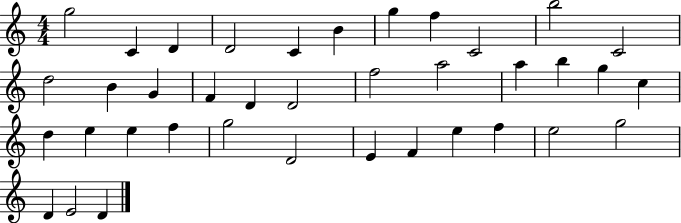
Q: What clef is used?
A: treble